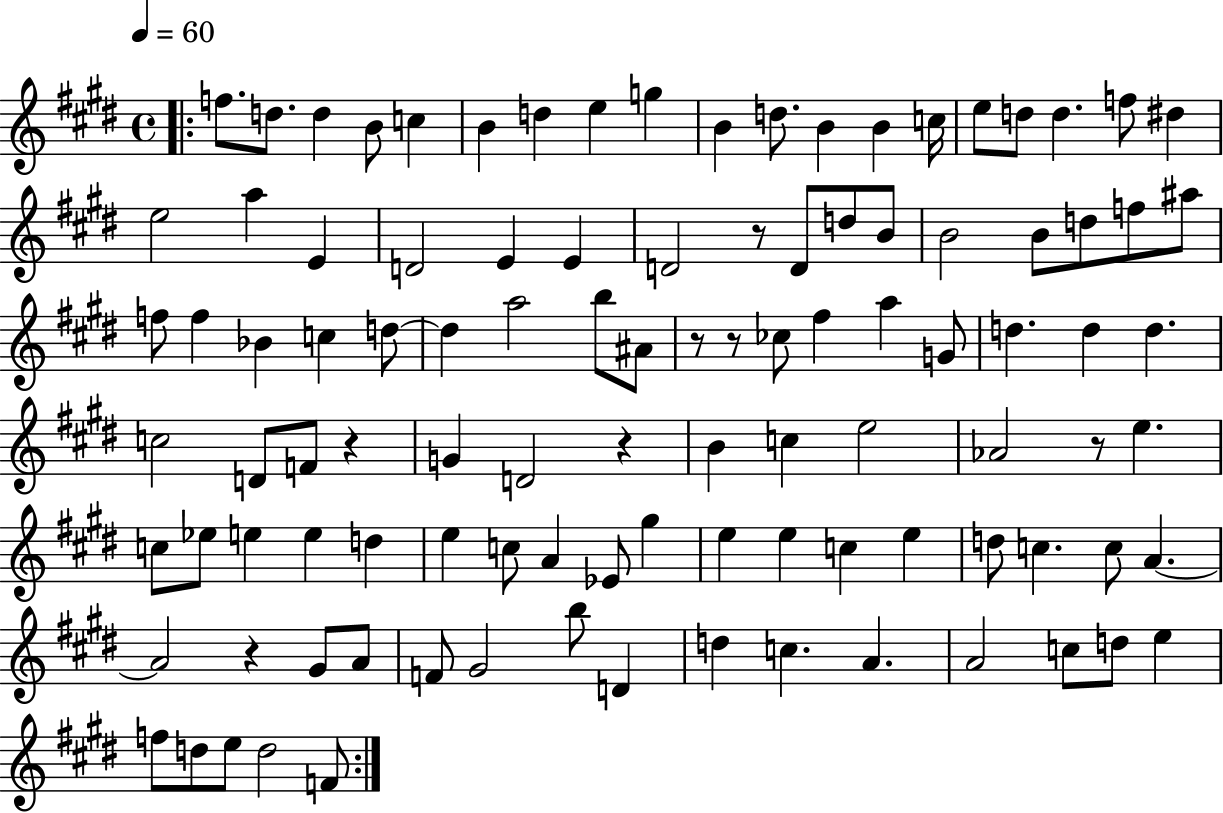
X:1
T:
M:C
L:1/8
Q:1/4=60
K:E
|: =f3/2 =d3/2 =d2 B =c2 | B2 =d2 e2 =g2 | B2 =d3/2 B2 B2 =c/2 | e =d =d3 =f ^d2 |
e4 a2 E2 | =D4 E2 E2 | =D4 z =D =d B | B4 B =d =f ^a |
=f =f2 _B2 =c2 =d- | =d2 a4 b ^A | z z _c f2 a2 =G | =d3 =d2 =d3 |
=c4 =D =F z2 | =G2 =D4 z2 | B2 =c2 e4 | _A4 z e3 |
=c _e =e2 =e2 =d2 | e2 =c A2 _E g2 | e2 e2 =c2 e2 | =d =c3 =c A3- |
A4 z2 G A | =F G4 b =D2 | =d2 =c3 A3 | A4 =c =d e2 |
=f =d e =d4 =F :|